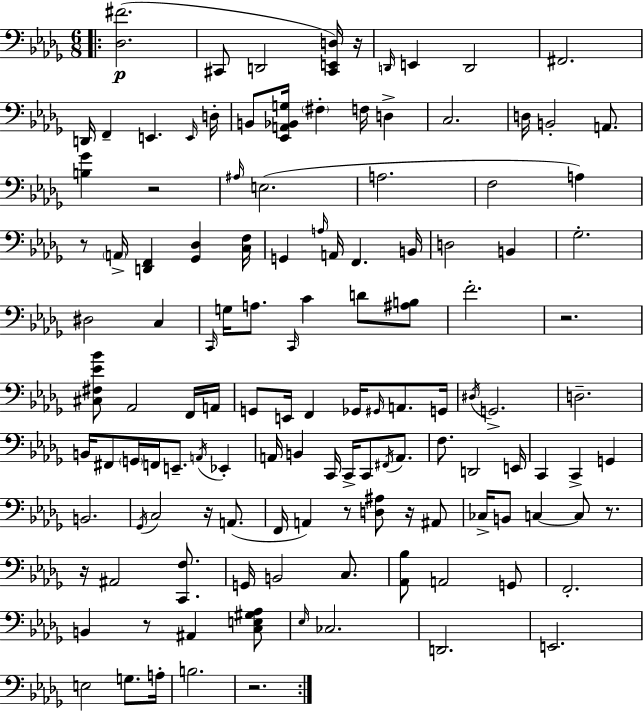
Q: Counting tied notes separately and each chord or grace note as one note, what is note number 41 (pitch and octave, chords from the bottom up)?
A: D#3